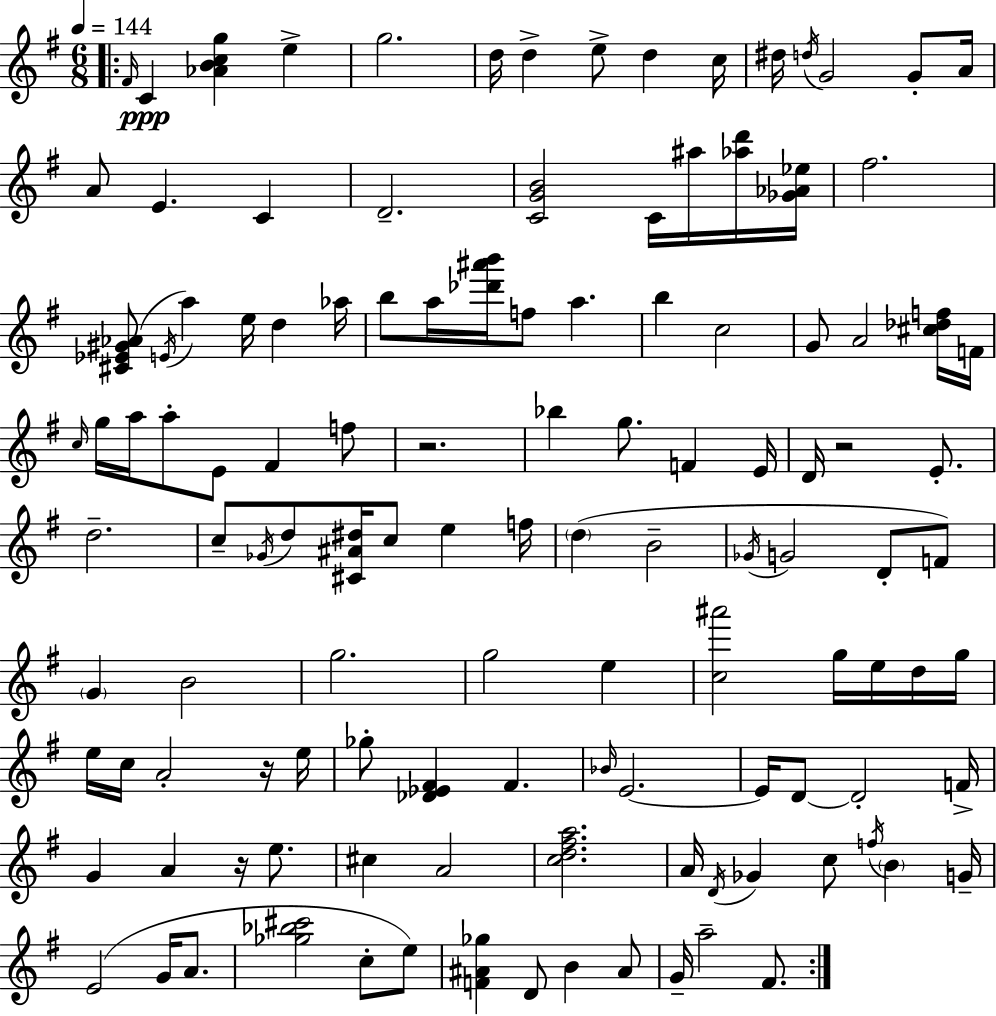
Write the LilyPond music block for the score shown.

{
  \clef treble
  \numericTimeSignature
  \time 6/8
  \key g \major
  \tempo 4 = 144
  \repeat volta 2 { \bar ".|:" \grace { fis'16 }\ppp c'4 <aes' b' c'' g''>4 e''4-> | g''2. | d''16 d''4-> e''8-> d''4 c''16 | dis''16 \acciaccatura { d''16 } g'2 g'8-. a'16 | \break a'8 e'4. c'4 | d'2.-- | <c' g' b'>2 c'16 ais''16 <aes'' d'''>16 <ges' aes' ees''>16 | fis''2. | \break <cis' ees' gis' aes'>8( \acciaccatura { e'16 } a''4) e''16 d''4 aes''16 | b''8 a''16 <des''' ais''' b'''>16 f''8 a''4. | b''4 c''2 | g'8 a'2 <cis'' des'' f''>16 f'16 | \break \grace { c''16 } g''16 a''16 a''8-. e'8 fis'4 f''8 | r2. | bes''4 g''8. f'4 e'16 | d'16 r2 e'8.-. | \break d''2.-- | c''8-- \acciaccatura { ges'16 } d''8 <cis' ais' dis''>16 c''8 e''4 f''16 | \parenthesize d''4( b'2-- | \acciaccatura { ges'16 } g'2 d'8-. f'8) | \break \parenthesize g'4 b'2 | g''2. | g''2 e''4 | <c'' ais'''>2 g''16 e''16 d''16 g''16 | \break e''16 c''16 a'2-. r16 e''16 | ges''8-. <des' ees' fis'>4 fis'4. | \grace { bes'16 } e'2.~ | e'16 d'8~ d'2-. f'16-> | \break g'4 a'4 r16 e''8. | cis''4 a'2 | <c'' d'' fis'' a''>2. | a'16 \acciaccatura { d'16 } ges'4 c''8 \acciaccatura { f''16 } \parenthesize b'4 g'16-- | \break e'2( g'16 a'8. | <ges'' bes'' cis'''>2 c''8-. e''8) | <f' ais' ges''>4 d'8 b'4 ais'8 | g'16-- a''2-- fis'8. | \break }
}